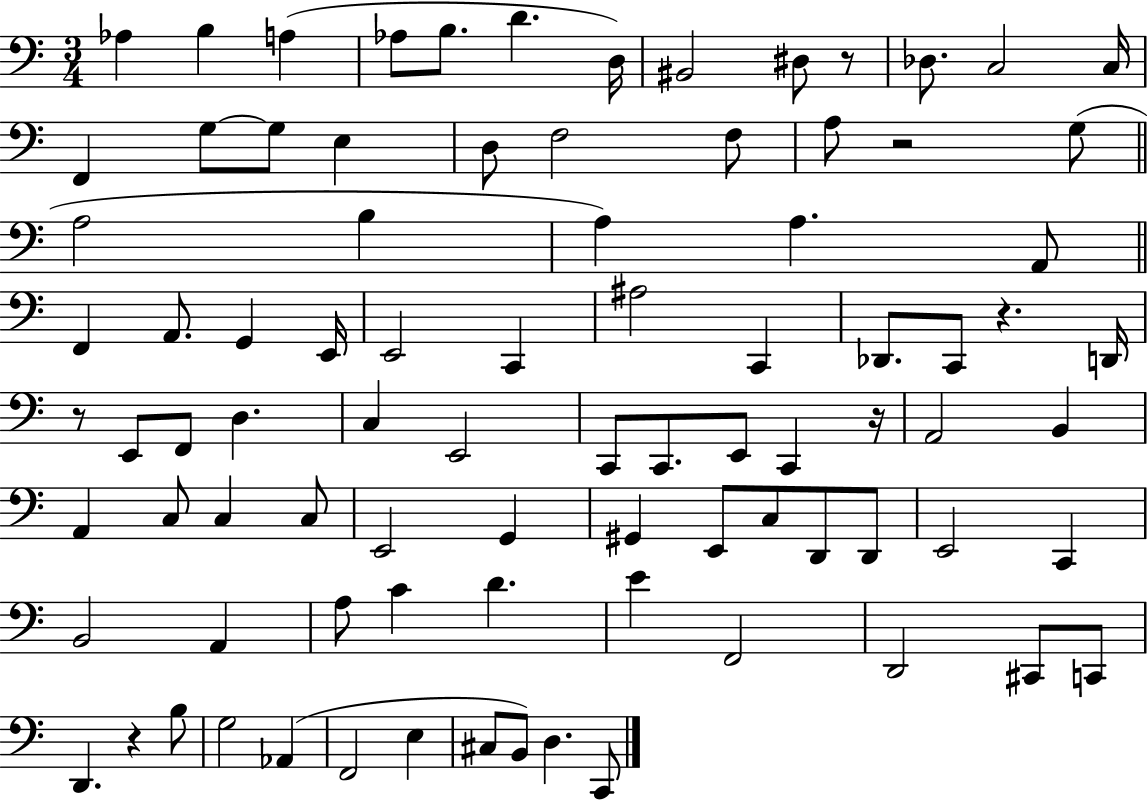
{
  \clef bass
  \numericTimeSignature
  \time 3/4
  \key c \major
  aes4 b4 a4( | aes8 b8. d'4. d16) | bis,2 dis8 r8 | des8. c2 c16 | \break f,4 g8~ g8 e4 | d8 f2 f8 | a8 r2 g8( | \bar "||" \break \key c \major a2 b4 | a4) a4. a,8 | \bar "||" \break \key a \minor f,4 a,8. g,4 e,16 | e,2 c,4 | ais2 c,4 | des,8. c,8 r4. d,16 | \break r8 e,8 f,8 d4. | c4 e,2 | c,8 c,8. e,8 c,4 r16 | a,2 b,4 | \break a,4 c8 c4 c8 | e,2 g,4 | gis,4 e,8 c8 d,8 d,8 | e,2 c,4 | \break b,2 a,4 | a8 c'4 d'4. | e'4 f,2 | d,2 cis,8 c,8 | \break d,4. r4 b8 | g2 aes,4( | f,2 e4 | cis8 b,8) d4. c,8 | \break \bar "|."
}